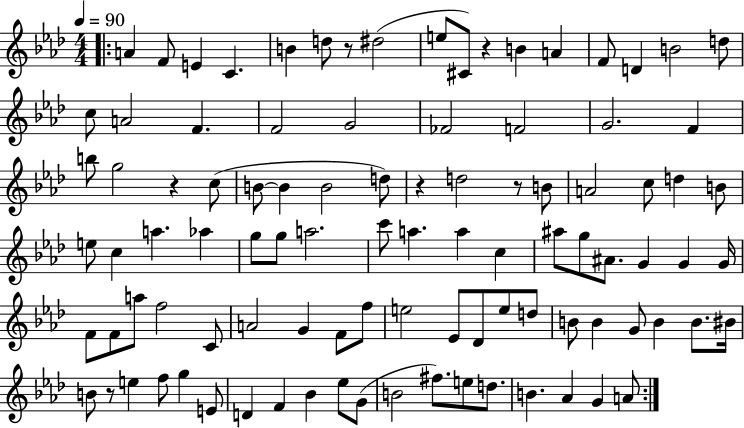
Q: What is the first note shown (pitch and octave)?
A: A4